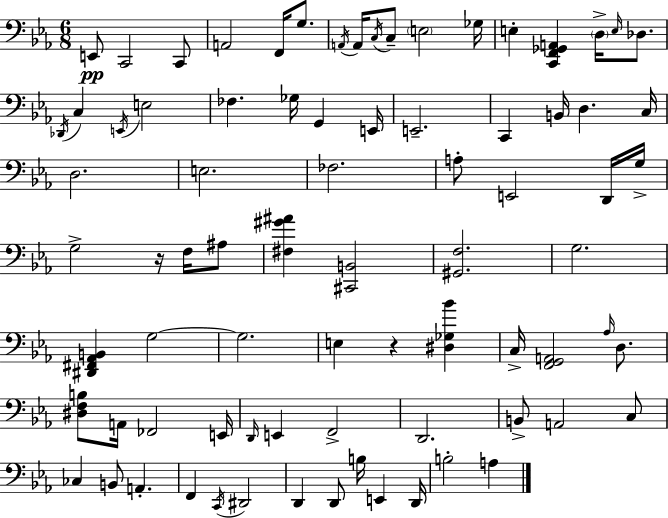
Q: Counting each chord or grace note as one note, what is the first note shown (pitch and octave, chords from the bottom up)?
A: E2